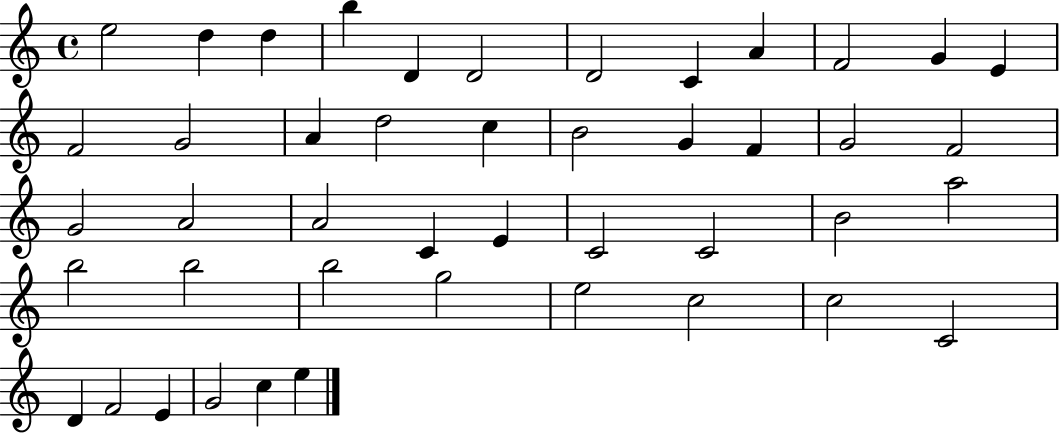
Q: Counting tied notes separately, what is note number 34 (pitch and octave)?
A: B5